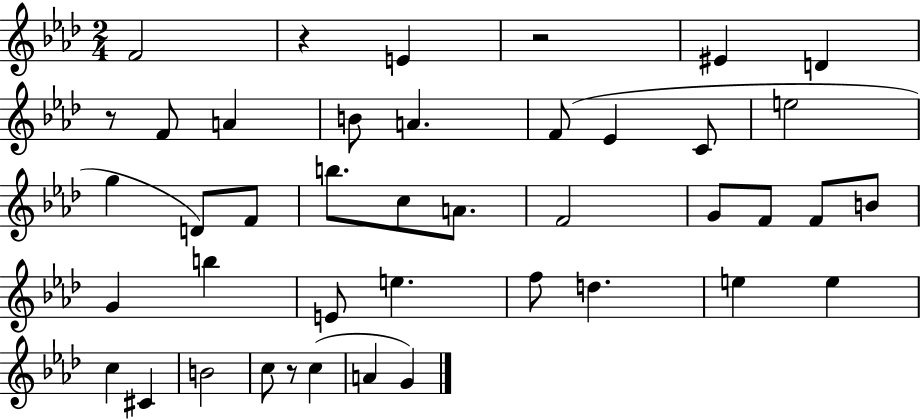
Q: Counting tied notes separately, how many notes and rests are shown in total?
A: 42